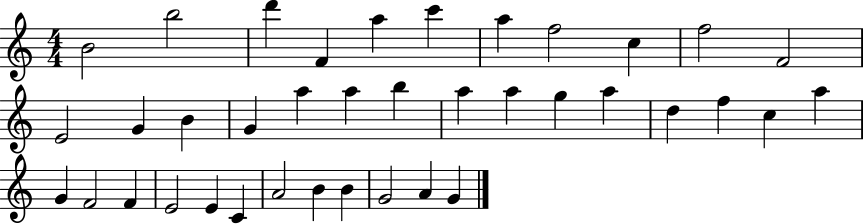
{
  \clef treble
  \numericTimeSignature
  \time 4/4
  \key c \major
  b'2 b''2 | d'''4 f'4 a''4 c'''4 | a''4 f''2 c''4 | f''2 f'2 | \break e'2 g'4 b'4 | g'4 a''4 a''4 b''4 | a''4 a''4 g''4 a''4 | d''4 f''4 c''4 a''4 | \break g'4 f'2 f'4 | e'2 e'4 c'4 | a'2 b'4 b'4 | g'2 a'4 g'4 | \break \bar "|."
}